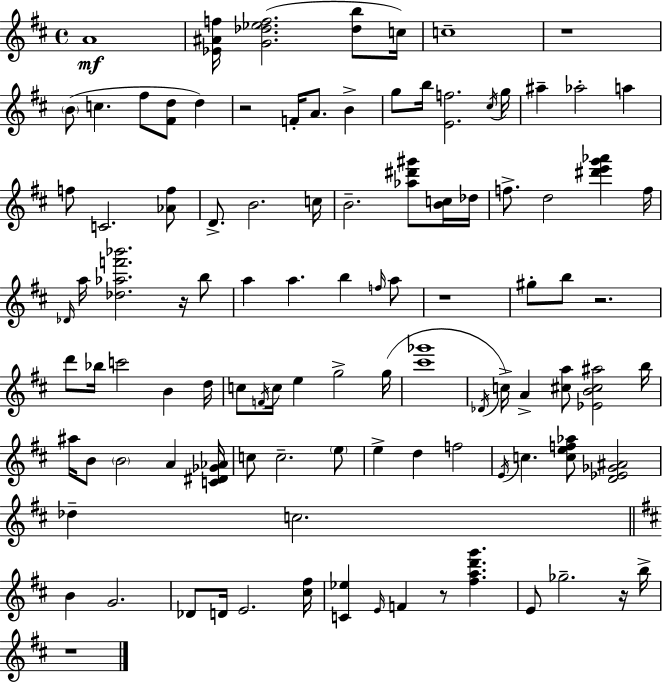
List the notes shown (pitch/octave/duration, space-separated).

A4/w [Eb4,A#4,F5]/s [G4,Db5,Eb5,F5]/h. [Db5,B5]/e C5/s C5/w R/w B4/e C5/q. F#5/e [F#4,D5]/e D5/q R/h F4/s A4/e. B4/q G5/e B5/s [E4,F5]/h. {C#5/s} G5/s A#5/q Ab5/h A5/q F5/e C4/h. [Ab4,F5]/e D4/e. B4/h. C5/s B4/h. [Ab5,D#6,G#6]/e [B4,C5]/s Db5/s F5/e. D5/h [D#6,E6,G6,Ab6]/q F5/s {Db4/s} A5/s [Db5,Ab5,F6,Bb6]/h. R/s B5/e A5/q A5/q. B5/q {F5/s} A5/e R/w G#5/e B5/e R/h. D6/e Bb5/s C6/h B4/q D5/s C5/e {F4/s} C5/s E5/q G5/h G5/s [C#6,Gb6]/w {Db4/s} C5/s A4/q [C#5,A5]/e [Eb4,B4,C#5,A#5]/h B5/s A#5/s B4/e B4/h A4/q [C4,D#4,Gb4,Ab4]/s C5/e C5/h. E5/e E5/q D5/q F5/h {E4/s} C5/q. [C5,E5,F5,Ab5]/e [D4,Eb4,Gb4,A#4]/h Db5/q C5/h. B4/q G4/h. Db4/e D4/s E4/h. [C#5,F#5]/s [C4,Eb5]/q {E4/s} F4/q R/e [F#5,A5,D6,G6]/q. E4/e Gb5/h. R/s B5/s R/w